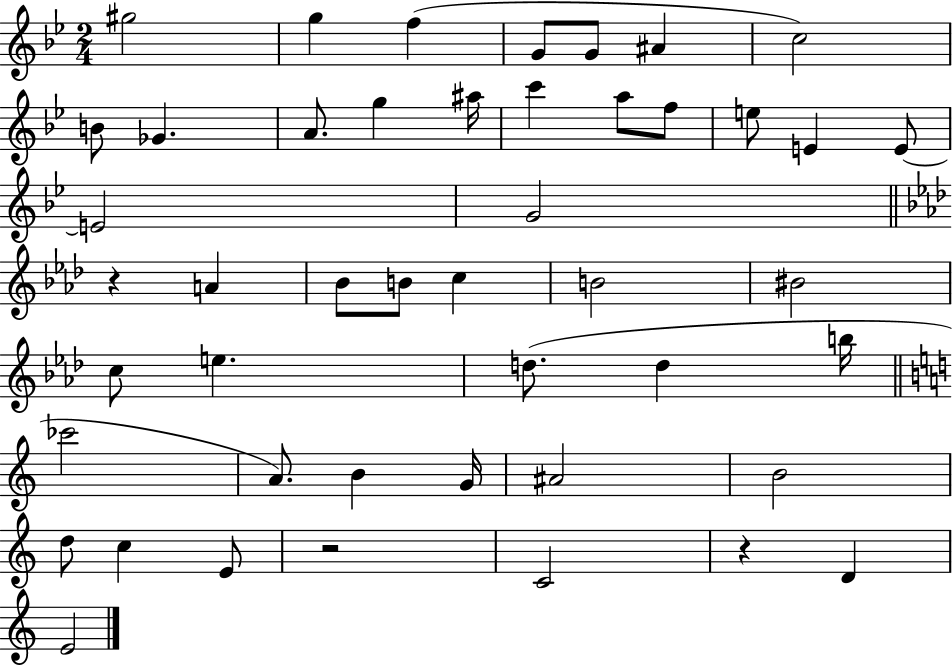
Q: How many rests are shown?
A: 3